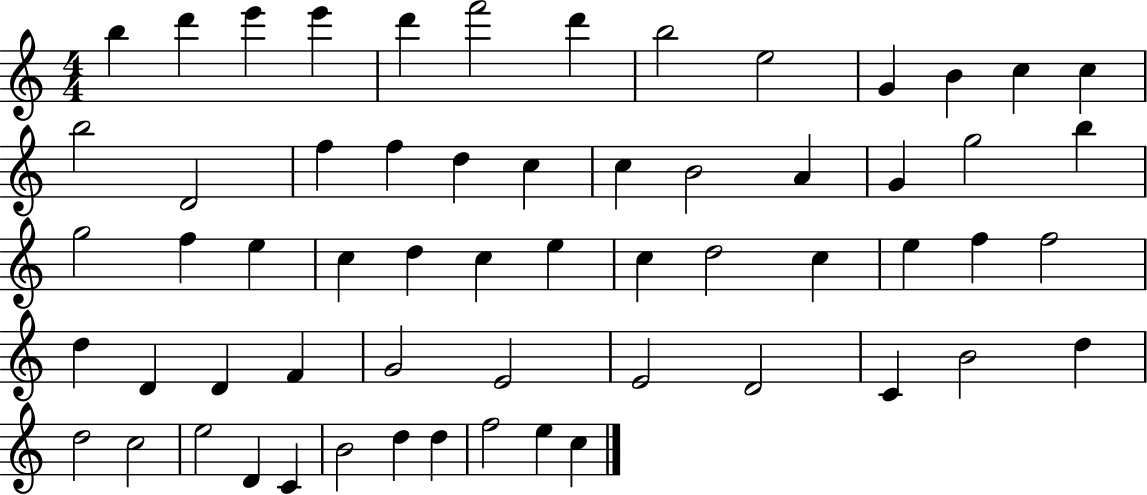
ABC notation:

X:1
T:
M:4/4
L:1/8
K:C
b2 d'2 e'2 e'2 | d'2 f'4 d'2 | b4 e4 | G2 B2 c2 c2 |
b4 D4 | f2 f2 d2 c2 | c2 B4 A2 | G2 g4 b2 |
g4 f2 e2 | c2 d2 c2 e2 | c2 d4 c2 | e2 f2 f4 |
d2 D2 D2 F2 | G4 E4 | E4 D4 | C2 B4 d2 |
d4 c4 | e4 D2 C2 | B4 d2 d2 | f4 e2 c2 |]